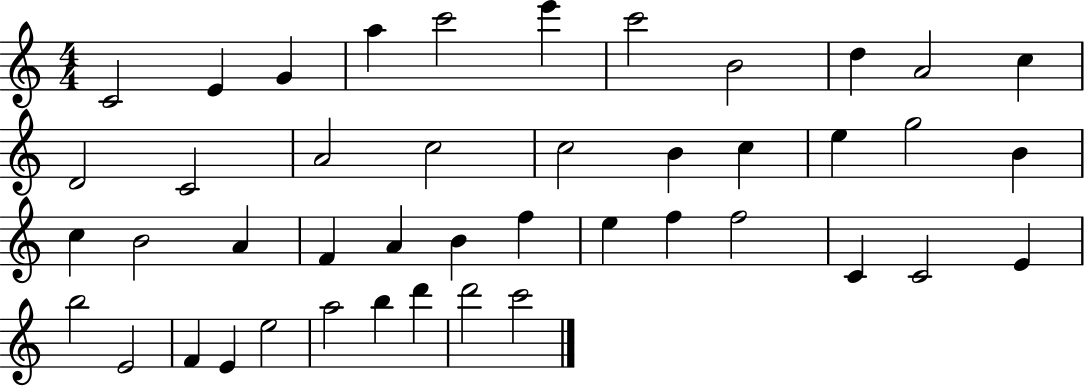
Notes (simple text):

C4/h E4/q G4/q A5/q C6/h E6/q C6/h B4/h D5/q A4/h C5/q D4/h C4/h A4/h C5/h C5/h B4/q C5/q E5/q G5/h B4/q C5/q B4/h A4/q F4/q A4/q B4/q F5/q E5/q F5/q F5/h C4/q C4/h E4/q B5/h E4/h F4/q E4/q E5/h A5/h B5/q D6/q D6/h C6/h